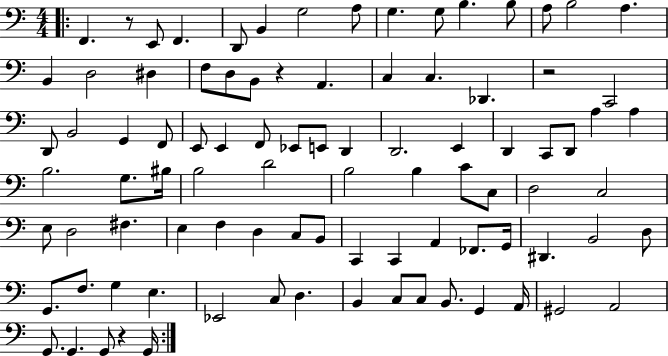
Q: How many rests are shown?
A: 4